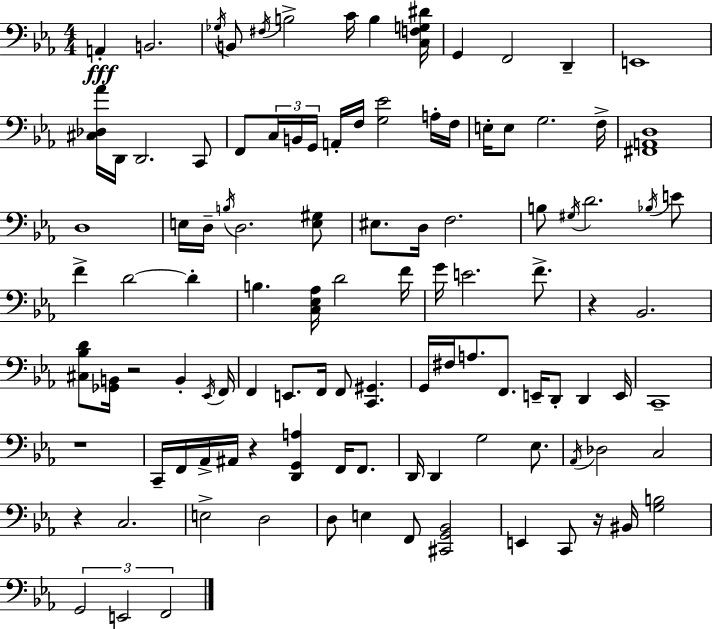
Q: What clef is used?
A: bass